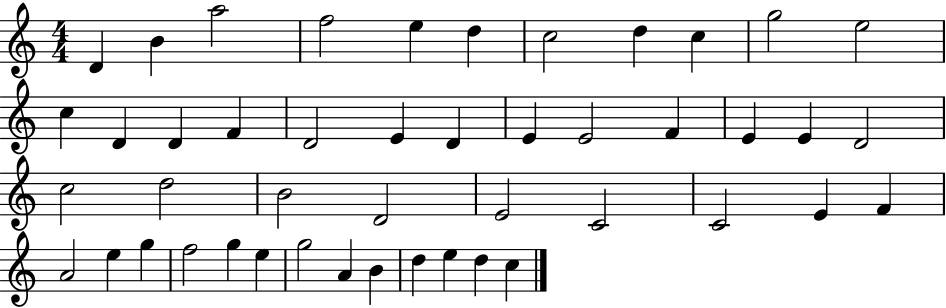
D4/q B4/q A5/h F5/h E5/q D5/q C5/h D5/q C5/q G5/h E5/h C5/q D4/q D4/q F4/q D4/h E4/q D4/q E4/q E4/h F4/q E4/q E4/q D4/h C5/h D5/h B4/h D4/h E4/h C4/h C4/h E4/q F4/q A4/h E5/q G5/q F5/h G5/q E5/q G5/h A4/q B4/q D5/q E5/q D5/q C5/q